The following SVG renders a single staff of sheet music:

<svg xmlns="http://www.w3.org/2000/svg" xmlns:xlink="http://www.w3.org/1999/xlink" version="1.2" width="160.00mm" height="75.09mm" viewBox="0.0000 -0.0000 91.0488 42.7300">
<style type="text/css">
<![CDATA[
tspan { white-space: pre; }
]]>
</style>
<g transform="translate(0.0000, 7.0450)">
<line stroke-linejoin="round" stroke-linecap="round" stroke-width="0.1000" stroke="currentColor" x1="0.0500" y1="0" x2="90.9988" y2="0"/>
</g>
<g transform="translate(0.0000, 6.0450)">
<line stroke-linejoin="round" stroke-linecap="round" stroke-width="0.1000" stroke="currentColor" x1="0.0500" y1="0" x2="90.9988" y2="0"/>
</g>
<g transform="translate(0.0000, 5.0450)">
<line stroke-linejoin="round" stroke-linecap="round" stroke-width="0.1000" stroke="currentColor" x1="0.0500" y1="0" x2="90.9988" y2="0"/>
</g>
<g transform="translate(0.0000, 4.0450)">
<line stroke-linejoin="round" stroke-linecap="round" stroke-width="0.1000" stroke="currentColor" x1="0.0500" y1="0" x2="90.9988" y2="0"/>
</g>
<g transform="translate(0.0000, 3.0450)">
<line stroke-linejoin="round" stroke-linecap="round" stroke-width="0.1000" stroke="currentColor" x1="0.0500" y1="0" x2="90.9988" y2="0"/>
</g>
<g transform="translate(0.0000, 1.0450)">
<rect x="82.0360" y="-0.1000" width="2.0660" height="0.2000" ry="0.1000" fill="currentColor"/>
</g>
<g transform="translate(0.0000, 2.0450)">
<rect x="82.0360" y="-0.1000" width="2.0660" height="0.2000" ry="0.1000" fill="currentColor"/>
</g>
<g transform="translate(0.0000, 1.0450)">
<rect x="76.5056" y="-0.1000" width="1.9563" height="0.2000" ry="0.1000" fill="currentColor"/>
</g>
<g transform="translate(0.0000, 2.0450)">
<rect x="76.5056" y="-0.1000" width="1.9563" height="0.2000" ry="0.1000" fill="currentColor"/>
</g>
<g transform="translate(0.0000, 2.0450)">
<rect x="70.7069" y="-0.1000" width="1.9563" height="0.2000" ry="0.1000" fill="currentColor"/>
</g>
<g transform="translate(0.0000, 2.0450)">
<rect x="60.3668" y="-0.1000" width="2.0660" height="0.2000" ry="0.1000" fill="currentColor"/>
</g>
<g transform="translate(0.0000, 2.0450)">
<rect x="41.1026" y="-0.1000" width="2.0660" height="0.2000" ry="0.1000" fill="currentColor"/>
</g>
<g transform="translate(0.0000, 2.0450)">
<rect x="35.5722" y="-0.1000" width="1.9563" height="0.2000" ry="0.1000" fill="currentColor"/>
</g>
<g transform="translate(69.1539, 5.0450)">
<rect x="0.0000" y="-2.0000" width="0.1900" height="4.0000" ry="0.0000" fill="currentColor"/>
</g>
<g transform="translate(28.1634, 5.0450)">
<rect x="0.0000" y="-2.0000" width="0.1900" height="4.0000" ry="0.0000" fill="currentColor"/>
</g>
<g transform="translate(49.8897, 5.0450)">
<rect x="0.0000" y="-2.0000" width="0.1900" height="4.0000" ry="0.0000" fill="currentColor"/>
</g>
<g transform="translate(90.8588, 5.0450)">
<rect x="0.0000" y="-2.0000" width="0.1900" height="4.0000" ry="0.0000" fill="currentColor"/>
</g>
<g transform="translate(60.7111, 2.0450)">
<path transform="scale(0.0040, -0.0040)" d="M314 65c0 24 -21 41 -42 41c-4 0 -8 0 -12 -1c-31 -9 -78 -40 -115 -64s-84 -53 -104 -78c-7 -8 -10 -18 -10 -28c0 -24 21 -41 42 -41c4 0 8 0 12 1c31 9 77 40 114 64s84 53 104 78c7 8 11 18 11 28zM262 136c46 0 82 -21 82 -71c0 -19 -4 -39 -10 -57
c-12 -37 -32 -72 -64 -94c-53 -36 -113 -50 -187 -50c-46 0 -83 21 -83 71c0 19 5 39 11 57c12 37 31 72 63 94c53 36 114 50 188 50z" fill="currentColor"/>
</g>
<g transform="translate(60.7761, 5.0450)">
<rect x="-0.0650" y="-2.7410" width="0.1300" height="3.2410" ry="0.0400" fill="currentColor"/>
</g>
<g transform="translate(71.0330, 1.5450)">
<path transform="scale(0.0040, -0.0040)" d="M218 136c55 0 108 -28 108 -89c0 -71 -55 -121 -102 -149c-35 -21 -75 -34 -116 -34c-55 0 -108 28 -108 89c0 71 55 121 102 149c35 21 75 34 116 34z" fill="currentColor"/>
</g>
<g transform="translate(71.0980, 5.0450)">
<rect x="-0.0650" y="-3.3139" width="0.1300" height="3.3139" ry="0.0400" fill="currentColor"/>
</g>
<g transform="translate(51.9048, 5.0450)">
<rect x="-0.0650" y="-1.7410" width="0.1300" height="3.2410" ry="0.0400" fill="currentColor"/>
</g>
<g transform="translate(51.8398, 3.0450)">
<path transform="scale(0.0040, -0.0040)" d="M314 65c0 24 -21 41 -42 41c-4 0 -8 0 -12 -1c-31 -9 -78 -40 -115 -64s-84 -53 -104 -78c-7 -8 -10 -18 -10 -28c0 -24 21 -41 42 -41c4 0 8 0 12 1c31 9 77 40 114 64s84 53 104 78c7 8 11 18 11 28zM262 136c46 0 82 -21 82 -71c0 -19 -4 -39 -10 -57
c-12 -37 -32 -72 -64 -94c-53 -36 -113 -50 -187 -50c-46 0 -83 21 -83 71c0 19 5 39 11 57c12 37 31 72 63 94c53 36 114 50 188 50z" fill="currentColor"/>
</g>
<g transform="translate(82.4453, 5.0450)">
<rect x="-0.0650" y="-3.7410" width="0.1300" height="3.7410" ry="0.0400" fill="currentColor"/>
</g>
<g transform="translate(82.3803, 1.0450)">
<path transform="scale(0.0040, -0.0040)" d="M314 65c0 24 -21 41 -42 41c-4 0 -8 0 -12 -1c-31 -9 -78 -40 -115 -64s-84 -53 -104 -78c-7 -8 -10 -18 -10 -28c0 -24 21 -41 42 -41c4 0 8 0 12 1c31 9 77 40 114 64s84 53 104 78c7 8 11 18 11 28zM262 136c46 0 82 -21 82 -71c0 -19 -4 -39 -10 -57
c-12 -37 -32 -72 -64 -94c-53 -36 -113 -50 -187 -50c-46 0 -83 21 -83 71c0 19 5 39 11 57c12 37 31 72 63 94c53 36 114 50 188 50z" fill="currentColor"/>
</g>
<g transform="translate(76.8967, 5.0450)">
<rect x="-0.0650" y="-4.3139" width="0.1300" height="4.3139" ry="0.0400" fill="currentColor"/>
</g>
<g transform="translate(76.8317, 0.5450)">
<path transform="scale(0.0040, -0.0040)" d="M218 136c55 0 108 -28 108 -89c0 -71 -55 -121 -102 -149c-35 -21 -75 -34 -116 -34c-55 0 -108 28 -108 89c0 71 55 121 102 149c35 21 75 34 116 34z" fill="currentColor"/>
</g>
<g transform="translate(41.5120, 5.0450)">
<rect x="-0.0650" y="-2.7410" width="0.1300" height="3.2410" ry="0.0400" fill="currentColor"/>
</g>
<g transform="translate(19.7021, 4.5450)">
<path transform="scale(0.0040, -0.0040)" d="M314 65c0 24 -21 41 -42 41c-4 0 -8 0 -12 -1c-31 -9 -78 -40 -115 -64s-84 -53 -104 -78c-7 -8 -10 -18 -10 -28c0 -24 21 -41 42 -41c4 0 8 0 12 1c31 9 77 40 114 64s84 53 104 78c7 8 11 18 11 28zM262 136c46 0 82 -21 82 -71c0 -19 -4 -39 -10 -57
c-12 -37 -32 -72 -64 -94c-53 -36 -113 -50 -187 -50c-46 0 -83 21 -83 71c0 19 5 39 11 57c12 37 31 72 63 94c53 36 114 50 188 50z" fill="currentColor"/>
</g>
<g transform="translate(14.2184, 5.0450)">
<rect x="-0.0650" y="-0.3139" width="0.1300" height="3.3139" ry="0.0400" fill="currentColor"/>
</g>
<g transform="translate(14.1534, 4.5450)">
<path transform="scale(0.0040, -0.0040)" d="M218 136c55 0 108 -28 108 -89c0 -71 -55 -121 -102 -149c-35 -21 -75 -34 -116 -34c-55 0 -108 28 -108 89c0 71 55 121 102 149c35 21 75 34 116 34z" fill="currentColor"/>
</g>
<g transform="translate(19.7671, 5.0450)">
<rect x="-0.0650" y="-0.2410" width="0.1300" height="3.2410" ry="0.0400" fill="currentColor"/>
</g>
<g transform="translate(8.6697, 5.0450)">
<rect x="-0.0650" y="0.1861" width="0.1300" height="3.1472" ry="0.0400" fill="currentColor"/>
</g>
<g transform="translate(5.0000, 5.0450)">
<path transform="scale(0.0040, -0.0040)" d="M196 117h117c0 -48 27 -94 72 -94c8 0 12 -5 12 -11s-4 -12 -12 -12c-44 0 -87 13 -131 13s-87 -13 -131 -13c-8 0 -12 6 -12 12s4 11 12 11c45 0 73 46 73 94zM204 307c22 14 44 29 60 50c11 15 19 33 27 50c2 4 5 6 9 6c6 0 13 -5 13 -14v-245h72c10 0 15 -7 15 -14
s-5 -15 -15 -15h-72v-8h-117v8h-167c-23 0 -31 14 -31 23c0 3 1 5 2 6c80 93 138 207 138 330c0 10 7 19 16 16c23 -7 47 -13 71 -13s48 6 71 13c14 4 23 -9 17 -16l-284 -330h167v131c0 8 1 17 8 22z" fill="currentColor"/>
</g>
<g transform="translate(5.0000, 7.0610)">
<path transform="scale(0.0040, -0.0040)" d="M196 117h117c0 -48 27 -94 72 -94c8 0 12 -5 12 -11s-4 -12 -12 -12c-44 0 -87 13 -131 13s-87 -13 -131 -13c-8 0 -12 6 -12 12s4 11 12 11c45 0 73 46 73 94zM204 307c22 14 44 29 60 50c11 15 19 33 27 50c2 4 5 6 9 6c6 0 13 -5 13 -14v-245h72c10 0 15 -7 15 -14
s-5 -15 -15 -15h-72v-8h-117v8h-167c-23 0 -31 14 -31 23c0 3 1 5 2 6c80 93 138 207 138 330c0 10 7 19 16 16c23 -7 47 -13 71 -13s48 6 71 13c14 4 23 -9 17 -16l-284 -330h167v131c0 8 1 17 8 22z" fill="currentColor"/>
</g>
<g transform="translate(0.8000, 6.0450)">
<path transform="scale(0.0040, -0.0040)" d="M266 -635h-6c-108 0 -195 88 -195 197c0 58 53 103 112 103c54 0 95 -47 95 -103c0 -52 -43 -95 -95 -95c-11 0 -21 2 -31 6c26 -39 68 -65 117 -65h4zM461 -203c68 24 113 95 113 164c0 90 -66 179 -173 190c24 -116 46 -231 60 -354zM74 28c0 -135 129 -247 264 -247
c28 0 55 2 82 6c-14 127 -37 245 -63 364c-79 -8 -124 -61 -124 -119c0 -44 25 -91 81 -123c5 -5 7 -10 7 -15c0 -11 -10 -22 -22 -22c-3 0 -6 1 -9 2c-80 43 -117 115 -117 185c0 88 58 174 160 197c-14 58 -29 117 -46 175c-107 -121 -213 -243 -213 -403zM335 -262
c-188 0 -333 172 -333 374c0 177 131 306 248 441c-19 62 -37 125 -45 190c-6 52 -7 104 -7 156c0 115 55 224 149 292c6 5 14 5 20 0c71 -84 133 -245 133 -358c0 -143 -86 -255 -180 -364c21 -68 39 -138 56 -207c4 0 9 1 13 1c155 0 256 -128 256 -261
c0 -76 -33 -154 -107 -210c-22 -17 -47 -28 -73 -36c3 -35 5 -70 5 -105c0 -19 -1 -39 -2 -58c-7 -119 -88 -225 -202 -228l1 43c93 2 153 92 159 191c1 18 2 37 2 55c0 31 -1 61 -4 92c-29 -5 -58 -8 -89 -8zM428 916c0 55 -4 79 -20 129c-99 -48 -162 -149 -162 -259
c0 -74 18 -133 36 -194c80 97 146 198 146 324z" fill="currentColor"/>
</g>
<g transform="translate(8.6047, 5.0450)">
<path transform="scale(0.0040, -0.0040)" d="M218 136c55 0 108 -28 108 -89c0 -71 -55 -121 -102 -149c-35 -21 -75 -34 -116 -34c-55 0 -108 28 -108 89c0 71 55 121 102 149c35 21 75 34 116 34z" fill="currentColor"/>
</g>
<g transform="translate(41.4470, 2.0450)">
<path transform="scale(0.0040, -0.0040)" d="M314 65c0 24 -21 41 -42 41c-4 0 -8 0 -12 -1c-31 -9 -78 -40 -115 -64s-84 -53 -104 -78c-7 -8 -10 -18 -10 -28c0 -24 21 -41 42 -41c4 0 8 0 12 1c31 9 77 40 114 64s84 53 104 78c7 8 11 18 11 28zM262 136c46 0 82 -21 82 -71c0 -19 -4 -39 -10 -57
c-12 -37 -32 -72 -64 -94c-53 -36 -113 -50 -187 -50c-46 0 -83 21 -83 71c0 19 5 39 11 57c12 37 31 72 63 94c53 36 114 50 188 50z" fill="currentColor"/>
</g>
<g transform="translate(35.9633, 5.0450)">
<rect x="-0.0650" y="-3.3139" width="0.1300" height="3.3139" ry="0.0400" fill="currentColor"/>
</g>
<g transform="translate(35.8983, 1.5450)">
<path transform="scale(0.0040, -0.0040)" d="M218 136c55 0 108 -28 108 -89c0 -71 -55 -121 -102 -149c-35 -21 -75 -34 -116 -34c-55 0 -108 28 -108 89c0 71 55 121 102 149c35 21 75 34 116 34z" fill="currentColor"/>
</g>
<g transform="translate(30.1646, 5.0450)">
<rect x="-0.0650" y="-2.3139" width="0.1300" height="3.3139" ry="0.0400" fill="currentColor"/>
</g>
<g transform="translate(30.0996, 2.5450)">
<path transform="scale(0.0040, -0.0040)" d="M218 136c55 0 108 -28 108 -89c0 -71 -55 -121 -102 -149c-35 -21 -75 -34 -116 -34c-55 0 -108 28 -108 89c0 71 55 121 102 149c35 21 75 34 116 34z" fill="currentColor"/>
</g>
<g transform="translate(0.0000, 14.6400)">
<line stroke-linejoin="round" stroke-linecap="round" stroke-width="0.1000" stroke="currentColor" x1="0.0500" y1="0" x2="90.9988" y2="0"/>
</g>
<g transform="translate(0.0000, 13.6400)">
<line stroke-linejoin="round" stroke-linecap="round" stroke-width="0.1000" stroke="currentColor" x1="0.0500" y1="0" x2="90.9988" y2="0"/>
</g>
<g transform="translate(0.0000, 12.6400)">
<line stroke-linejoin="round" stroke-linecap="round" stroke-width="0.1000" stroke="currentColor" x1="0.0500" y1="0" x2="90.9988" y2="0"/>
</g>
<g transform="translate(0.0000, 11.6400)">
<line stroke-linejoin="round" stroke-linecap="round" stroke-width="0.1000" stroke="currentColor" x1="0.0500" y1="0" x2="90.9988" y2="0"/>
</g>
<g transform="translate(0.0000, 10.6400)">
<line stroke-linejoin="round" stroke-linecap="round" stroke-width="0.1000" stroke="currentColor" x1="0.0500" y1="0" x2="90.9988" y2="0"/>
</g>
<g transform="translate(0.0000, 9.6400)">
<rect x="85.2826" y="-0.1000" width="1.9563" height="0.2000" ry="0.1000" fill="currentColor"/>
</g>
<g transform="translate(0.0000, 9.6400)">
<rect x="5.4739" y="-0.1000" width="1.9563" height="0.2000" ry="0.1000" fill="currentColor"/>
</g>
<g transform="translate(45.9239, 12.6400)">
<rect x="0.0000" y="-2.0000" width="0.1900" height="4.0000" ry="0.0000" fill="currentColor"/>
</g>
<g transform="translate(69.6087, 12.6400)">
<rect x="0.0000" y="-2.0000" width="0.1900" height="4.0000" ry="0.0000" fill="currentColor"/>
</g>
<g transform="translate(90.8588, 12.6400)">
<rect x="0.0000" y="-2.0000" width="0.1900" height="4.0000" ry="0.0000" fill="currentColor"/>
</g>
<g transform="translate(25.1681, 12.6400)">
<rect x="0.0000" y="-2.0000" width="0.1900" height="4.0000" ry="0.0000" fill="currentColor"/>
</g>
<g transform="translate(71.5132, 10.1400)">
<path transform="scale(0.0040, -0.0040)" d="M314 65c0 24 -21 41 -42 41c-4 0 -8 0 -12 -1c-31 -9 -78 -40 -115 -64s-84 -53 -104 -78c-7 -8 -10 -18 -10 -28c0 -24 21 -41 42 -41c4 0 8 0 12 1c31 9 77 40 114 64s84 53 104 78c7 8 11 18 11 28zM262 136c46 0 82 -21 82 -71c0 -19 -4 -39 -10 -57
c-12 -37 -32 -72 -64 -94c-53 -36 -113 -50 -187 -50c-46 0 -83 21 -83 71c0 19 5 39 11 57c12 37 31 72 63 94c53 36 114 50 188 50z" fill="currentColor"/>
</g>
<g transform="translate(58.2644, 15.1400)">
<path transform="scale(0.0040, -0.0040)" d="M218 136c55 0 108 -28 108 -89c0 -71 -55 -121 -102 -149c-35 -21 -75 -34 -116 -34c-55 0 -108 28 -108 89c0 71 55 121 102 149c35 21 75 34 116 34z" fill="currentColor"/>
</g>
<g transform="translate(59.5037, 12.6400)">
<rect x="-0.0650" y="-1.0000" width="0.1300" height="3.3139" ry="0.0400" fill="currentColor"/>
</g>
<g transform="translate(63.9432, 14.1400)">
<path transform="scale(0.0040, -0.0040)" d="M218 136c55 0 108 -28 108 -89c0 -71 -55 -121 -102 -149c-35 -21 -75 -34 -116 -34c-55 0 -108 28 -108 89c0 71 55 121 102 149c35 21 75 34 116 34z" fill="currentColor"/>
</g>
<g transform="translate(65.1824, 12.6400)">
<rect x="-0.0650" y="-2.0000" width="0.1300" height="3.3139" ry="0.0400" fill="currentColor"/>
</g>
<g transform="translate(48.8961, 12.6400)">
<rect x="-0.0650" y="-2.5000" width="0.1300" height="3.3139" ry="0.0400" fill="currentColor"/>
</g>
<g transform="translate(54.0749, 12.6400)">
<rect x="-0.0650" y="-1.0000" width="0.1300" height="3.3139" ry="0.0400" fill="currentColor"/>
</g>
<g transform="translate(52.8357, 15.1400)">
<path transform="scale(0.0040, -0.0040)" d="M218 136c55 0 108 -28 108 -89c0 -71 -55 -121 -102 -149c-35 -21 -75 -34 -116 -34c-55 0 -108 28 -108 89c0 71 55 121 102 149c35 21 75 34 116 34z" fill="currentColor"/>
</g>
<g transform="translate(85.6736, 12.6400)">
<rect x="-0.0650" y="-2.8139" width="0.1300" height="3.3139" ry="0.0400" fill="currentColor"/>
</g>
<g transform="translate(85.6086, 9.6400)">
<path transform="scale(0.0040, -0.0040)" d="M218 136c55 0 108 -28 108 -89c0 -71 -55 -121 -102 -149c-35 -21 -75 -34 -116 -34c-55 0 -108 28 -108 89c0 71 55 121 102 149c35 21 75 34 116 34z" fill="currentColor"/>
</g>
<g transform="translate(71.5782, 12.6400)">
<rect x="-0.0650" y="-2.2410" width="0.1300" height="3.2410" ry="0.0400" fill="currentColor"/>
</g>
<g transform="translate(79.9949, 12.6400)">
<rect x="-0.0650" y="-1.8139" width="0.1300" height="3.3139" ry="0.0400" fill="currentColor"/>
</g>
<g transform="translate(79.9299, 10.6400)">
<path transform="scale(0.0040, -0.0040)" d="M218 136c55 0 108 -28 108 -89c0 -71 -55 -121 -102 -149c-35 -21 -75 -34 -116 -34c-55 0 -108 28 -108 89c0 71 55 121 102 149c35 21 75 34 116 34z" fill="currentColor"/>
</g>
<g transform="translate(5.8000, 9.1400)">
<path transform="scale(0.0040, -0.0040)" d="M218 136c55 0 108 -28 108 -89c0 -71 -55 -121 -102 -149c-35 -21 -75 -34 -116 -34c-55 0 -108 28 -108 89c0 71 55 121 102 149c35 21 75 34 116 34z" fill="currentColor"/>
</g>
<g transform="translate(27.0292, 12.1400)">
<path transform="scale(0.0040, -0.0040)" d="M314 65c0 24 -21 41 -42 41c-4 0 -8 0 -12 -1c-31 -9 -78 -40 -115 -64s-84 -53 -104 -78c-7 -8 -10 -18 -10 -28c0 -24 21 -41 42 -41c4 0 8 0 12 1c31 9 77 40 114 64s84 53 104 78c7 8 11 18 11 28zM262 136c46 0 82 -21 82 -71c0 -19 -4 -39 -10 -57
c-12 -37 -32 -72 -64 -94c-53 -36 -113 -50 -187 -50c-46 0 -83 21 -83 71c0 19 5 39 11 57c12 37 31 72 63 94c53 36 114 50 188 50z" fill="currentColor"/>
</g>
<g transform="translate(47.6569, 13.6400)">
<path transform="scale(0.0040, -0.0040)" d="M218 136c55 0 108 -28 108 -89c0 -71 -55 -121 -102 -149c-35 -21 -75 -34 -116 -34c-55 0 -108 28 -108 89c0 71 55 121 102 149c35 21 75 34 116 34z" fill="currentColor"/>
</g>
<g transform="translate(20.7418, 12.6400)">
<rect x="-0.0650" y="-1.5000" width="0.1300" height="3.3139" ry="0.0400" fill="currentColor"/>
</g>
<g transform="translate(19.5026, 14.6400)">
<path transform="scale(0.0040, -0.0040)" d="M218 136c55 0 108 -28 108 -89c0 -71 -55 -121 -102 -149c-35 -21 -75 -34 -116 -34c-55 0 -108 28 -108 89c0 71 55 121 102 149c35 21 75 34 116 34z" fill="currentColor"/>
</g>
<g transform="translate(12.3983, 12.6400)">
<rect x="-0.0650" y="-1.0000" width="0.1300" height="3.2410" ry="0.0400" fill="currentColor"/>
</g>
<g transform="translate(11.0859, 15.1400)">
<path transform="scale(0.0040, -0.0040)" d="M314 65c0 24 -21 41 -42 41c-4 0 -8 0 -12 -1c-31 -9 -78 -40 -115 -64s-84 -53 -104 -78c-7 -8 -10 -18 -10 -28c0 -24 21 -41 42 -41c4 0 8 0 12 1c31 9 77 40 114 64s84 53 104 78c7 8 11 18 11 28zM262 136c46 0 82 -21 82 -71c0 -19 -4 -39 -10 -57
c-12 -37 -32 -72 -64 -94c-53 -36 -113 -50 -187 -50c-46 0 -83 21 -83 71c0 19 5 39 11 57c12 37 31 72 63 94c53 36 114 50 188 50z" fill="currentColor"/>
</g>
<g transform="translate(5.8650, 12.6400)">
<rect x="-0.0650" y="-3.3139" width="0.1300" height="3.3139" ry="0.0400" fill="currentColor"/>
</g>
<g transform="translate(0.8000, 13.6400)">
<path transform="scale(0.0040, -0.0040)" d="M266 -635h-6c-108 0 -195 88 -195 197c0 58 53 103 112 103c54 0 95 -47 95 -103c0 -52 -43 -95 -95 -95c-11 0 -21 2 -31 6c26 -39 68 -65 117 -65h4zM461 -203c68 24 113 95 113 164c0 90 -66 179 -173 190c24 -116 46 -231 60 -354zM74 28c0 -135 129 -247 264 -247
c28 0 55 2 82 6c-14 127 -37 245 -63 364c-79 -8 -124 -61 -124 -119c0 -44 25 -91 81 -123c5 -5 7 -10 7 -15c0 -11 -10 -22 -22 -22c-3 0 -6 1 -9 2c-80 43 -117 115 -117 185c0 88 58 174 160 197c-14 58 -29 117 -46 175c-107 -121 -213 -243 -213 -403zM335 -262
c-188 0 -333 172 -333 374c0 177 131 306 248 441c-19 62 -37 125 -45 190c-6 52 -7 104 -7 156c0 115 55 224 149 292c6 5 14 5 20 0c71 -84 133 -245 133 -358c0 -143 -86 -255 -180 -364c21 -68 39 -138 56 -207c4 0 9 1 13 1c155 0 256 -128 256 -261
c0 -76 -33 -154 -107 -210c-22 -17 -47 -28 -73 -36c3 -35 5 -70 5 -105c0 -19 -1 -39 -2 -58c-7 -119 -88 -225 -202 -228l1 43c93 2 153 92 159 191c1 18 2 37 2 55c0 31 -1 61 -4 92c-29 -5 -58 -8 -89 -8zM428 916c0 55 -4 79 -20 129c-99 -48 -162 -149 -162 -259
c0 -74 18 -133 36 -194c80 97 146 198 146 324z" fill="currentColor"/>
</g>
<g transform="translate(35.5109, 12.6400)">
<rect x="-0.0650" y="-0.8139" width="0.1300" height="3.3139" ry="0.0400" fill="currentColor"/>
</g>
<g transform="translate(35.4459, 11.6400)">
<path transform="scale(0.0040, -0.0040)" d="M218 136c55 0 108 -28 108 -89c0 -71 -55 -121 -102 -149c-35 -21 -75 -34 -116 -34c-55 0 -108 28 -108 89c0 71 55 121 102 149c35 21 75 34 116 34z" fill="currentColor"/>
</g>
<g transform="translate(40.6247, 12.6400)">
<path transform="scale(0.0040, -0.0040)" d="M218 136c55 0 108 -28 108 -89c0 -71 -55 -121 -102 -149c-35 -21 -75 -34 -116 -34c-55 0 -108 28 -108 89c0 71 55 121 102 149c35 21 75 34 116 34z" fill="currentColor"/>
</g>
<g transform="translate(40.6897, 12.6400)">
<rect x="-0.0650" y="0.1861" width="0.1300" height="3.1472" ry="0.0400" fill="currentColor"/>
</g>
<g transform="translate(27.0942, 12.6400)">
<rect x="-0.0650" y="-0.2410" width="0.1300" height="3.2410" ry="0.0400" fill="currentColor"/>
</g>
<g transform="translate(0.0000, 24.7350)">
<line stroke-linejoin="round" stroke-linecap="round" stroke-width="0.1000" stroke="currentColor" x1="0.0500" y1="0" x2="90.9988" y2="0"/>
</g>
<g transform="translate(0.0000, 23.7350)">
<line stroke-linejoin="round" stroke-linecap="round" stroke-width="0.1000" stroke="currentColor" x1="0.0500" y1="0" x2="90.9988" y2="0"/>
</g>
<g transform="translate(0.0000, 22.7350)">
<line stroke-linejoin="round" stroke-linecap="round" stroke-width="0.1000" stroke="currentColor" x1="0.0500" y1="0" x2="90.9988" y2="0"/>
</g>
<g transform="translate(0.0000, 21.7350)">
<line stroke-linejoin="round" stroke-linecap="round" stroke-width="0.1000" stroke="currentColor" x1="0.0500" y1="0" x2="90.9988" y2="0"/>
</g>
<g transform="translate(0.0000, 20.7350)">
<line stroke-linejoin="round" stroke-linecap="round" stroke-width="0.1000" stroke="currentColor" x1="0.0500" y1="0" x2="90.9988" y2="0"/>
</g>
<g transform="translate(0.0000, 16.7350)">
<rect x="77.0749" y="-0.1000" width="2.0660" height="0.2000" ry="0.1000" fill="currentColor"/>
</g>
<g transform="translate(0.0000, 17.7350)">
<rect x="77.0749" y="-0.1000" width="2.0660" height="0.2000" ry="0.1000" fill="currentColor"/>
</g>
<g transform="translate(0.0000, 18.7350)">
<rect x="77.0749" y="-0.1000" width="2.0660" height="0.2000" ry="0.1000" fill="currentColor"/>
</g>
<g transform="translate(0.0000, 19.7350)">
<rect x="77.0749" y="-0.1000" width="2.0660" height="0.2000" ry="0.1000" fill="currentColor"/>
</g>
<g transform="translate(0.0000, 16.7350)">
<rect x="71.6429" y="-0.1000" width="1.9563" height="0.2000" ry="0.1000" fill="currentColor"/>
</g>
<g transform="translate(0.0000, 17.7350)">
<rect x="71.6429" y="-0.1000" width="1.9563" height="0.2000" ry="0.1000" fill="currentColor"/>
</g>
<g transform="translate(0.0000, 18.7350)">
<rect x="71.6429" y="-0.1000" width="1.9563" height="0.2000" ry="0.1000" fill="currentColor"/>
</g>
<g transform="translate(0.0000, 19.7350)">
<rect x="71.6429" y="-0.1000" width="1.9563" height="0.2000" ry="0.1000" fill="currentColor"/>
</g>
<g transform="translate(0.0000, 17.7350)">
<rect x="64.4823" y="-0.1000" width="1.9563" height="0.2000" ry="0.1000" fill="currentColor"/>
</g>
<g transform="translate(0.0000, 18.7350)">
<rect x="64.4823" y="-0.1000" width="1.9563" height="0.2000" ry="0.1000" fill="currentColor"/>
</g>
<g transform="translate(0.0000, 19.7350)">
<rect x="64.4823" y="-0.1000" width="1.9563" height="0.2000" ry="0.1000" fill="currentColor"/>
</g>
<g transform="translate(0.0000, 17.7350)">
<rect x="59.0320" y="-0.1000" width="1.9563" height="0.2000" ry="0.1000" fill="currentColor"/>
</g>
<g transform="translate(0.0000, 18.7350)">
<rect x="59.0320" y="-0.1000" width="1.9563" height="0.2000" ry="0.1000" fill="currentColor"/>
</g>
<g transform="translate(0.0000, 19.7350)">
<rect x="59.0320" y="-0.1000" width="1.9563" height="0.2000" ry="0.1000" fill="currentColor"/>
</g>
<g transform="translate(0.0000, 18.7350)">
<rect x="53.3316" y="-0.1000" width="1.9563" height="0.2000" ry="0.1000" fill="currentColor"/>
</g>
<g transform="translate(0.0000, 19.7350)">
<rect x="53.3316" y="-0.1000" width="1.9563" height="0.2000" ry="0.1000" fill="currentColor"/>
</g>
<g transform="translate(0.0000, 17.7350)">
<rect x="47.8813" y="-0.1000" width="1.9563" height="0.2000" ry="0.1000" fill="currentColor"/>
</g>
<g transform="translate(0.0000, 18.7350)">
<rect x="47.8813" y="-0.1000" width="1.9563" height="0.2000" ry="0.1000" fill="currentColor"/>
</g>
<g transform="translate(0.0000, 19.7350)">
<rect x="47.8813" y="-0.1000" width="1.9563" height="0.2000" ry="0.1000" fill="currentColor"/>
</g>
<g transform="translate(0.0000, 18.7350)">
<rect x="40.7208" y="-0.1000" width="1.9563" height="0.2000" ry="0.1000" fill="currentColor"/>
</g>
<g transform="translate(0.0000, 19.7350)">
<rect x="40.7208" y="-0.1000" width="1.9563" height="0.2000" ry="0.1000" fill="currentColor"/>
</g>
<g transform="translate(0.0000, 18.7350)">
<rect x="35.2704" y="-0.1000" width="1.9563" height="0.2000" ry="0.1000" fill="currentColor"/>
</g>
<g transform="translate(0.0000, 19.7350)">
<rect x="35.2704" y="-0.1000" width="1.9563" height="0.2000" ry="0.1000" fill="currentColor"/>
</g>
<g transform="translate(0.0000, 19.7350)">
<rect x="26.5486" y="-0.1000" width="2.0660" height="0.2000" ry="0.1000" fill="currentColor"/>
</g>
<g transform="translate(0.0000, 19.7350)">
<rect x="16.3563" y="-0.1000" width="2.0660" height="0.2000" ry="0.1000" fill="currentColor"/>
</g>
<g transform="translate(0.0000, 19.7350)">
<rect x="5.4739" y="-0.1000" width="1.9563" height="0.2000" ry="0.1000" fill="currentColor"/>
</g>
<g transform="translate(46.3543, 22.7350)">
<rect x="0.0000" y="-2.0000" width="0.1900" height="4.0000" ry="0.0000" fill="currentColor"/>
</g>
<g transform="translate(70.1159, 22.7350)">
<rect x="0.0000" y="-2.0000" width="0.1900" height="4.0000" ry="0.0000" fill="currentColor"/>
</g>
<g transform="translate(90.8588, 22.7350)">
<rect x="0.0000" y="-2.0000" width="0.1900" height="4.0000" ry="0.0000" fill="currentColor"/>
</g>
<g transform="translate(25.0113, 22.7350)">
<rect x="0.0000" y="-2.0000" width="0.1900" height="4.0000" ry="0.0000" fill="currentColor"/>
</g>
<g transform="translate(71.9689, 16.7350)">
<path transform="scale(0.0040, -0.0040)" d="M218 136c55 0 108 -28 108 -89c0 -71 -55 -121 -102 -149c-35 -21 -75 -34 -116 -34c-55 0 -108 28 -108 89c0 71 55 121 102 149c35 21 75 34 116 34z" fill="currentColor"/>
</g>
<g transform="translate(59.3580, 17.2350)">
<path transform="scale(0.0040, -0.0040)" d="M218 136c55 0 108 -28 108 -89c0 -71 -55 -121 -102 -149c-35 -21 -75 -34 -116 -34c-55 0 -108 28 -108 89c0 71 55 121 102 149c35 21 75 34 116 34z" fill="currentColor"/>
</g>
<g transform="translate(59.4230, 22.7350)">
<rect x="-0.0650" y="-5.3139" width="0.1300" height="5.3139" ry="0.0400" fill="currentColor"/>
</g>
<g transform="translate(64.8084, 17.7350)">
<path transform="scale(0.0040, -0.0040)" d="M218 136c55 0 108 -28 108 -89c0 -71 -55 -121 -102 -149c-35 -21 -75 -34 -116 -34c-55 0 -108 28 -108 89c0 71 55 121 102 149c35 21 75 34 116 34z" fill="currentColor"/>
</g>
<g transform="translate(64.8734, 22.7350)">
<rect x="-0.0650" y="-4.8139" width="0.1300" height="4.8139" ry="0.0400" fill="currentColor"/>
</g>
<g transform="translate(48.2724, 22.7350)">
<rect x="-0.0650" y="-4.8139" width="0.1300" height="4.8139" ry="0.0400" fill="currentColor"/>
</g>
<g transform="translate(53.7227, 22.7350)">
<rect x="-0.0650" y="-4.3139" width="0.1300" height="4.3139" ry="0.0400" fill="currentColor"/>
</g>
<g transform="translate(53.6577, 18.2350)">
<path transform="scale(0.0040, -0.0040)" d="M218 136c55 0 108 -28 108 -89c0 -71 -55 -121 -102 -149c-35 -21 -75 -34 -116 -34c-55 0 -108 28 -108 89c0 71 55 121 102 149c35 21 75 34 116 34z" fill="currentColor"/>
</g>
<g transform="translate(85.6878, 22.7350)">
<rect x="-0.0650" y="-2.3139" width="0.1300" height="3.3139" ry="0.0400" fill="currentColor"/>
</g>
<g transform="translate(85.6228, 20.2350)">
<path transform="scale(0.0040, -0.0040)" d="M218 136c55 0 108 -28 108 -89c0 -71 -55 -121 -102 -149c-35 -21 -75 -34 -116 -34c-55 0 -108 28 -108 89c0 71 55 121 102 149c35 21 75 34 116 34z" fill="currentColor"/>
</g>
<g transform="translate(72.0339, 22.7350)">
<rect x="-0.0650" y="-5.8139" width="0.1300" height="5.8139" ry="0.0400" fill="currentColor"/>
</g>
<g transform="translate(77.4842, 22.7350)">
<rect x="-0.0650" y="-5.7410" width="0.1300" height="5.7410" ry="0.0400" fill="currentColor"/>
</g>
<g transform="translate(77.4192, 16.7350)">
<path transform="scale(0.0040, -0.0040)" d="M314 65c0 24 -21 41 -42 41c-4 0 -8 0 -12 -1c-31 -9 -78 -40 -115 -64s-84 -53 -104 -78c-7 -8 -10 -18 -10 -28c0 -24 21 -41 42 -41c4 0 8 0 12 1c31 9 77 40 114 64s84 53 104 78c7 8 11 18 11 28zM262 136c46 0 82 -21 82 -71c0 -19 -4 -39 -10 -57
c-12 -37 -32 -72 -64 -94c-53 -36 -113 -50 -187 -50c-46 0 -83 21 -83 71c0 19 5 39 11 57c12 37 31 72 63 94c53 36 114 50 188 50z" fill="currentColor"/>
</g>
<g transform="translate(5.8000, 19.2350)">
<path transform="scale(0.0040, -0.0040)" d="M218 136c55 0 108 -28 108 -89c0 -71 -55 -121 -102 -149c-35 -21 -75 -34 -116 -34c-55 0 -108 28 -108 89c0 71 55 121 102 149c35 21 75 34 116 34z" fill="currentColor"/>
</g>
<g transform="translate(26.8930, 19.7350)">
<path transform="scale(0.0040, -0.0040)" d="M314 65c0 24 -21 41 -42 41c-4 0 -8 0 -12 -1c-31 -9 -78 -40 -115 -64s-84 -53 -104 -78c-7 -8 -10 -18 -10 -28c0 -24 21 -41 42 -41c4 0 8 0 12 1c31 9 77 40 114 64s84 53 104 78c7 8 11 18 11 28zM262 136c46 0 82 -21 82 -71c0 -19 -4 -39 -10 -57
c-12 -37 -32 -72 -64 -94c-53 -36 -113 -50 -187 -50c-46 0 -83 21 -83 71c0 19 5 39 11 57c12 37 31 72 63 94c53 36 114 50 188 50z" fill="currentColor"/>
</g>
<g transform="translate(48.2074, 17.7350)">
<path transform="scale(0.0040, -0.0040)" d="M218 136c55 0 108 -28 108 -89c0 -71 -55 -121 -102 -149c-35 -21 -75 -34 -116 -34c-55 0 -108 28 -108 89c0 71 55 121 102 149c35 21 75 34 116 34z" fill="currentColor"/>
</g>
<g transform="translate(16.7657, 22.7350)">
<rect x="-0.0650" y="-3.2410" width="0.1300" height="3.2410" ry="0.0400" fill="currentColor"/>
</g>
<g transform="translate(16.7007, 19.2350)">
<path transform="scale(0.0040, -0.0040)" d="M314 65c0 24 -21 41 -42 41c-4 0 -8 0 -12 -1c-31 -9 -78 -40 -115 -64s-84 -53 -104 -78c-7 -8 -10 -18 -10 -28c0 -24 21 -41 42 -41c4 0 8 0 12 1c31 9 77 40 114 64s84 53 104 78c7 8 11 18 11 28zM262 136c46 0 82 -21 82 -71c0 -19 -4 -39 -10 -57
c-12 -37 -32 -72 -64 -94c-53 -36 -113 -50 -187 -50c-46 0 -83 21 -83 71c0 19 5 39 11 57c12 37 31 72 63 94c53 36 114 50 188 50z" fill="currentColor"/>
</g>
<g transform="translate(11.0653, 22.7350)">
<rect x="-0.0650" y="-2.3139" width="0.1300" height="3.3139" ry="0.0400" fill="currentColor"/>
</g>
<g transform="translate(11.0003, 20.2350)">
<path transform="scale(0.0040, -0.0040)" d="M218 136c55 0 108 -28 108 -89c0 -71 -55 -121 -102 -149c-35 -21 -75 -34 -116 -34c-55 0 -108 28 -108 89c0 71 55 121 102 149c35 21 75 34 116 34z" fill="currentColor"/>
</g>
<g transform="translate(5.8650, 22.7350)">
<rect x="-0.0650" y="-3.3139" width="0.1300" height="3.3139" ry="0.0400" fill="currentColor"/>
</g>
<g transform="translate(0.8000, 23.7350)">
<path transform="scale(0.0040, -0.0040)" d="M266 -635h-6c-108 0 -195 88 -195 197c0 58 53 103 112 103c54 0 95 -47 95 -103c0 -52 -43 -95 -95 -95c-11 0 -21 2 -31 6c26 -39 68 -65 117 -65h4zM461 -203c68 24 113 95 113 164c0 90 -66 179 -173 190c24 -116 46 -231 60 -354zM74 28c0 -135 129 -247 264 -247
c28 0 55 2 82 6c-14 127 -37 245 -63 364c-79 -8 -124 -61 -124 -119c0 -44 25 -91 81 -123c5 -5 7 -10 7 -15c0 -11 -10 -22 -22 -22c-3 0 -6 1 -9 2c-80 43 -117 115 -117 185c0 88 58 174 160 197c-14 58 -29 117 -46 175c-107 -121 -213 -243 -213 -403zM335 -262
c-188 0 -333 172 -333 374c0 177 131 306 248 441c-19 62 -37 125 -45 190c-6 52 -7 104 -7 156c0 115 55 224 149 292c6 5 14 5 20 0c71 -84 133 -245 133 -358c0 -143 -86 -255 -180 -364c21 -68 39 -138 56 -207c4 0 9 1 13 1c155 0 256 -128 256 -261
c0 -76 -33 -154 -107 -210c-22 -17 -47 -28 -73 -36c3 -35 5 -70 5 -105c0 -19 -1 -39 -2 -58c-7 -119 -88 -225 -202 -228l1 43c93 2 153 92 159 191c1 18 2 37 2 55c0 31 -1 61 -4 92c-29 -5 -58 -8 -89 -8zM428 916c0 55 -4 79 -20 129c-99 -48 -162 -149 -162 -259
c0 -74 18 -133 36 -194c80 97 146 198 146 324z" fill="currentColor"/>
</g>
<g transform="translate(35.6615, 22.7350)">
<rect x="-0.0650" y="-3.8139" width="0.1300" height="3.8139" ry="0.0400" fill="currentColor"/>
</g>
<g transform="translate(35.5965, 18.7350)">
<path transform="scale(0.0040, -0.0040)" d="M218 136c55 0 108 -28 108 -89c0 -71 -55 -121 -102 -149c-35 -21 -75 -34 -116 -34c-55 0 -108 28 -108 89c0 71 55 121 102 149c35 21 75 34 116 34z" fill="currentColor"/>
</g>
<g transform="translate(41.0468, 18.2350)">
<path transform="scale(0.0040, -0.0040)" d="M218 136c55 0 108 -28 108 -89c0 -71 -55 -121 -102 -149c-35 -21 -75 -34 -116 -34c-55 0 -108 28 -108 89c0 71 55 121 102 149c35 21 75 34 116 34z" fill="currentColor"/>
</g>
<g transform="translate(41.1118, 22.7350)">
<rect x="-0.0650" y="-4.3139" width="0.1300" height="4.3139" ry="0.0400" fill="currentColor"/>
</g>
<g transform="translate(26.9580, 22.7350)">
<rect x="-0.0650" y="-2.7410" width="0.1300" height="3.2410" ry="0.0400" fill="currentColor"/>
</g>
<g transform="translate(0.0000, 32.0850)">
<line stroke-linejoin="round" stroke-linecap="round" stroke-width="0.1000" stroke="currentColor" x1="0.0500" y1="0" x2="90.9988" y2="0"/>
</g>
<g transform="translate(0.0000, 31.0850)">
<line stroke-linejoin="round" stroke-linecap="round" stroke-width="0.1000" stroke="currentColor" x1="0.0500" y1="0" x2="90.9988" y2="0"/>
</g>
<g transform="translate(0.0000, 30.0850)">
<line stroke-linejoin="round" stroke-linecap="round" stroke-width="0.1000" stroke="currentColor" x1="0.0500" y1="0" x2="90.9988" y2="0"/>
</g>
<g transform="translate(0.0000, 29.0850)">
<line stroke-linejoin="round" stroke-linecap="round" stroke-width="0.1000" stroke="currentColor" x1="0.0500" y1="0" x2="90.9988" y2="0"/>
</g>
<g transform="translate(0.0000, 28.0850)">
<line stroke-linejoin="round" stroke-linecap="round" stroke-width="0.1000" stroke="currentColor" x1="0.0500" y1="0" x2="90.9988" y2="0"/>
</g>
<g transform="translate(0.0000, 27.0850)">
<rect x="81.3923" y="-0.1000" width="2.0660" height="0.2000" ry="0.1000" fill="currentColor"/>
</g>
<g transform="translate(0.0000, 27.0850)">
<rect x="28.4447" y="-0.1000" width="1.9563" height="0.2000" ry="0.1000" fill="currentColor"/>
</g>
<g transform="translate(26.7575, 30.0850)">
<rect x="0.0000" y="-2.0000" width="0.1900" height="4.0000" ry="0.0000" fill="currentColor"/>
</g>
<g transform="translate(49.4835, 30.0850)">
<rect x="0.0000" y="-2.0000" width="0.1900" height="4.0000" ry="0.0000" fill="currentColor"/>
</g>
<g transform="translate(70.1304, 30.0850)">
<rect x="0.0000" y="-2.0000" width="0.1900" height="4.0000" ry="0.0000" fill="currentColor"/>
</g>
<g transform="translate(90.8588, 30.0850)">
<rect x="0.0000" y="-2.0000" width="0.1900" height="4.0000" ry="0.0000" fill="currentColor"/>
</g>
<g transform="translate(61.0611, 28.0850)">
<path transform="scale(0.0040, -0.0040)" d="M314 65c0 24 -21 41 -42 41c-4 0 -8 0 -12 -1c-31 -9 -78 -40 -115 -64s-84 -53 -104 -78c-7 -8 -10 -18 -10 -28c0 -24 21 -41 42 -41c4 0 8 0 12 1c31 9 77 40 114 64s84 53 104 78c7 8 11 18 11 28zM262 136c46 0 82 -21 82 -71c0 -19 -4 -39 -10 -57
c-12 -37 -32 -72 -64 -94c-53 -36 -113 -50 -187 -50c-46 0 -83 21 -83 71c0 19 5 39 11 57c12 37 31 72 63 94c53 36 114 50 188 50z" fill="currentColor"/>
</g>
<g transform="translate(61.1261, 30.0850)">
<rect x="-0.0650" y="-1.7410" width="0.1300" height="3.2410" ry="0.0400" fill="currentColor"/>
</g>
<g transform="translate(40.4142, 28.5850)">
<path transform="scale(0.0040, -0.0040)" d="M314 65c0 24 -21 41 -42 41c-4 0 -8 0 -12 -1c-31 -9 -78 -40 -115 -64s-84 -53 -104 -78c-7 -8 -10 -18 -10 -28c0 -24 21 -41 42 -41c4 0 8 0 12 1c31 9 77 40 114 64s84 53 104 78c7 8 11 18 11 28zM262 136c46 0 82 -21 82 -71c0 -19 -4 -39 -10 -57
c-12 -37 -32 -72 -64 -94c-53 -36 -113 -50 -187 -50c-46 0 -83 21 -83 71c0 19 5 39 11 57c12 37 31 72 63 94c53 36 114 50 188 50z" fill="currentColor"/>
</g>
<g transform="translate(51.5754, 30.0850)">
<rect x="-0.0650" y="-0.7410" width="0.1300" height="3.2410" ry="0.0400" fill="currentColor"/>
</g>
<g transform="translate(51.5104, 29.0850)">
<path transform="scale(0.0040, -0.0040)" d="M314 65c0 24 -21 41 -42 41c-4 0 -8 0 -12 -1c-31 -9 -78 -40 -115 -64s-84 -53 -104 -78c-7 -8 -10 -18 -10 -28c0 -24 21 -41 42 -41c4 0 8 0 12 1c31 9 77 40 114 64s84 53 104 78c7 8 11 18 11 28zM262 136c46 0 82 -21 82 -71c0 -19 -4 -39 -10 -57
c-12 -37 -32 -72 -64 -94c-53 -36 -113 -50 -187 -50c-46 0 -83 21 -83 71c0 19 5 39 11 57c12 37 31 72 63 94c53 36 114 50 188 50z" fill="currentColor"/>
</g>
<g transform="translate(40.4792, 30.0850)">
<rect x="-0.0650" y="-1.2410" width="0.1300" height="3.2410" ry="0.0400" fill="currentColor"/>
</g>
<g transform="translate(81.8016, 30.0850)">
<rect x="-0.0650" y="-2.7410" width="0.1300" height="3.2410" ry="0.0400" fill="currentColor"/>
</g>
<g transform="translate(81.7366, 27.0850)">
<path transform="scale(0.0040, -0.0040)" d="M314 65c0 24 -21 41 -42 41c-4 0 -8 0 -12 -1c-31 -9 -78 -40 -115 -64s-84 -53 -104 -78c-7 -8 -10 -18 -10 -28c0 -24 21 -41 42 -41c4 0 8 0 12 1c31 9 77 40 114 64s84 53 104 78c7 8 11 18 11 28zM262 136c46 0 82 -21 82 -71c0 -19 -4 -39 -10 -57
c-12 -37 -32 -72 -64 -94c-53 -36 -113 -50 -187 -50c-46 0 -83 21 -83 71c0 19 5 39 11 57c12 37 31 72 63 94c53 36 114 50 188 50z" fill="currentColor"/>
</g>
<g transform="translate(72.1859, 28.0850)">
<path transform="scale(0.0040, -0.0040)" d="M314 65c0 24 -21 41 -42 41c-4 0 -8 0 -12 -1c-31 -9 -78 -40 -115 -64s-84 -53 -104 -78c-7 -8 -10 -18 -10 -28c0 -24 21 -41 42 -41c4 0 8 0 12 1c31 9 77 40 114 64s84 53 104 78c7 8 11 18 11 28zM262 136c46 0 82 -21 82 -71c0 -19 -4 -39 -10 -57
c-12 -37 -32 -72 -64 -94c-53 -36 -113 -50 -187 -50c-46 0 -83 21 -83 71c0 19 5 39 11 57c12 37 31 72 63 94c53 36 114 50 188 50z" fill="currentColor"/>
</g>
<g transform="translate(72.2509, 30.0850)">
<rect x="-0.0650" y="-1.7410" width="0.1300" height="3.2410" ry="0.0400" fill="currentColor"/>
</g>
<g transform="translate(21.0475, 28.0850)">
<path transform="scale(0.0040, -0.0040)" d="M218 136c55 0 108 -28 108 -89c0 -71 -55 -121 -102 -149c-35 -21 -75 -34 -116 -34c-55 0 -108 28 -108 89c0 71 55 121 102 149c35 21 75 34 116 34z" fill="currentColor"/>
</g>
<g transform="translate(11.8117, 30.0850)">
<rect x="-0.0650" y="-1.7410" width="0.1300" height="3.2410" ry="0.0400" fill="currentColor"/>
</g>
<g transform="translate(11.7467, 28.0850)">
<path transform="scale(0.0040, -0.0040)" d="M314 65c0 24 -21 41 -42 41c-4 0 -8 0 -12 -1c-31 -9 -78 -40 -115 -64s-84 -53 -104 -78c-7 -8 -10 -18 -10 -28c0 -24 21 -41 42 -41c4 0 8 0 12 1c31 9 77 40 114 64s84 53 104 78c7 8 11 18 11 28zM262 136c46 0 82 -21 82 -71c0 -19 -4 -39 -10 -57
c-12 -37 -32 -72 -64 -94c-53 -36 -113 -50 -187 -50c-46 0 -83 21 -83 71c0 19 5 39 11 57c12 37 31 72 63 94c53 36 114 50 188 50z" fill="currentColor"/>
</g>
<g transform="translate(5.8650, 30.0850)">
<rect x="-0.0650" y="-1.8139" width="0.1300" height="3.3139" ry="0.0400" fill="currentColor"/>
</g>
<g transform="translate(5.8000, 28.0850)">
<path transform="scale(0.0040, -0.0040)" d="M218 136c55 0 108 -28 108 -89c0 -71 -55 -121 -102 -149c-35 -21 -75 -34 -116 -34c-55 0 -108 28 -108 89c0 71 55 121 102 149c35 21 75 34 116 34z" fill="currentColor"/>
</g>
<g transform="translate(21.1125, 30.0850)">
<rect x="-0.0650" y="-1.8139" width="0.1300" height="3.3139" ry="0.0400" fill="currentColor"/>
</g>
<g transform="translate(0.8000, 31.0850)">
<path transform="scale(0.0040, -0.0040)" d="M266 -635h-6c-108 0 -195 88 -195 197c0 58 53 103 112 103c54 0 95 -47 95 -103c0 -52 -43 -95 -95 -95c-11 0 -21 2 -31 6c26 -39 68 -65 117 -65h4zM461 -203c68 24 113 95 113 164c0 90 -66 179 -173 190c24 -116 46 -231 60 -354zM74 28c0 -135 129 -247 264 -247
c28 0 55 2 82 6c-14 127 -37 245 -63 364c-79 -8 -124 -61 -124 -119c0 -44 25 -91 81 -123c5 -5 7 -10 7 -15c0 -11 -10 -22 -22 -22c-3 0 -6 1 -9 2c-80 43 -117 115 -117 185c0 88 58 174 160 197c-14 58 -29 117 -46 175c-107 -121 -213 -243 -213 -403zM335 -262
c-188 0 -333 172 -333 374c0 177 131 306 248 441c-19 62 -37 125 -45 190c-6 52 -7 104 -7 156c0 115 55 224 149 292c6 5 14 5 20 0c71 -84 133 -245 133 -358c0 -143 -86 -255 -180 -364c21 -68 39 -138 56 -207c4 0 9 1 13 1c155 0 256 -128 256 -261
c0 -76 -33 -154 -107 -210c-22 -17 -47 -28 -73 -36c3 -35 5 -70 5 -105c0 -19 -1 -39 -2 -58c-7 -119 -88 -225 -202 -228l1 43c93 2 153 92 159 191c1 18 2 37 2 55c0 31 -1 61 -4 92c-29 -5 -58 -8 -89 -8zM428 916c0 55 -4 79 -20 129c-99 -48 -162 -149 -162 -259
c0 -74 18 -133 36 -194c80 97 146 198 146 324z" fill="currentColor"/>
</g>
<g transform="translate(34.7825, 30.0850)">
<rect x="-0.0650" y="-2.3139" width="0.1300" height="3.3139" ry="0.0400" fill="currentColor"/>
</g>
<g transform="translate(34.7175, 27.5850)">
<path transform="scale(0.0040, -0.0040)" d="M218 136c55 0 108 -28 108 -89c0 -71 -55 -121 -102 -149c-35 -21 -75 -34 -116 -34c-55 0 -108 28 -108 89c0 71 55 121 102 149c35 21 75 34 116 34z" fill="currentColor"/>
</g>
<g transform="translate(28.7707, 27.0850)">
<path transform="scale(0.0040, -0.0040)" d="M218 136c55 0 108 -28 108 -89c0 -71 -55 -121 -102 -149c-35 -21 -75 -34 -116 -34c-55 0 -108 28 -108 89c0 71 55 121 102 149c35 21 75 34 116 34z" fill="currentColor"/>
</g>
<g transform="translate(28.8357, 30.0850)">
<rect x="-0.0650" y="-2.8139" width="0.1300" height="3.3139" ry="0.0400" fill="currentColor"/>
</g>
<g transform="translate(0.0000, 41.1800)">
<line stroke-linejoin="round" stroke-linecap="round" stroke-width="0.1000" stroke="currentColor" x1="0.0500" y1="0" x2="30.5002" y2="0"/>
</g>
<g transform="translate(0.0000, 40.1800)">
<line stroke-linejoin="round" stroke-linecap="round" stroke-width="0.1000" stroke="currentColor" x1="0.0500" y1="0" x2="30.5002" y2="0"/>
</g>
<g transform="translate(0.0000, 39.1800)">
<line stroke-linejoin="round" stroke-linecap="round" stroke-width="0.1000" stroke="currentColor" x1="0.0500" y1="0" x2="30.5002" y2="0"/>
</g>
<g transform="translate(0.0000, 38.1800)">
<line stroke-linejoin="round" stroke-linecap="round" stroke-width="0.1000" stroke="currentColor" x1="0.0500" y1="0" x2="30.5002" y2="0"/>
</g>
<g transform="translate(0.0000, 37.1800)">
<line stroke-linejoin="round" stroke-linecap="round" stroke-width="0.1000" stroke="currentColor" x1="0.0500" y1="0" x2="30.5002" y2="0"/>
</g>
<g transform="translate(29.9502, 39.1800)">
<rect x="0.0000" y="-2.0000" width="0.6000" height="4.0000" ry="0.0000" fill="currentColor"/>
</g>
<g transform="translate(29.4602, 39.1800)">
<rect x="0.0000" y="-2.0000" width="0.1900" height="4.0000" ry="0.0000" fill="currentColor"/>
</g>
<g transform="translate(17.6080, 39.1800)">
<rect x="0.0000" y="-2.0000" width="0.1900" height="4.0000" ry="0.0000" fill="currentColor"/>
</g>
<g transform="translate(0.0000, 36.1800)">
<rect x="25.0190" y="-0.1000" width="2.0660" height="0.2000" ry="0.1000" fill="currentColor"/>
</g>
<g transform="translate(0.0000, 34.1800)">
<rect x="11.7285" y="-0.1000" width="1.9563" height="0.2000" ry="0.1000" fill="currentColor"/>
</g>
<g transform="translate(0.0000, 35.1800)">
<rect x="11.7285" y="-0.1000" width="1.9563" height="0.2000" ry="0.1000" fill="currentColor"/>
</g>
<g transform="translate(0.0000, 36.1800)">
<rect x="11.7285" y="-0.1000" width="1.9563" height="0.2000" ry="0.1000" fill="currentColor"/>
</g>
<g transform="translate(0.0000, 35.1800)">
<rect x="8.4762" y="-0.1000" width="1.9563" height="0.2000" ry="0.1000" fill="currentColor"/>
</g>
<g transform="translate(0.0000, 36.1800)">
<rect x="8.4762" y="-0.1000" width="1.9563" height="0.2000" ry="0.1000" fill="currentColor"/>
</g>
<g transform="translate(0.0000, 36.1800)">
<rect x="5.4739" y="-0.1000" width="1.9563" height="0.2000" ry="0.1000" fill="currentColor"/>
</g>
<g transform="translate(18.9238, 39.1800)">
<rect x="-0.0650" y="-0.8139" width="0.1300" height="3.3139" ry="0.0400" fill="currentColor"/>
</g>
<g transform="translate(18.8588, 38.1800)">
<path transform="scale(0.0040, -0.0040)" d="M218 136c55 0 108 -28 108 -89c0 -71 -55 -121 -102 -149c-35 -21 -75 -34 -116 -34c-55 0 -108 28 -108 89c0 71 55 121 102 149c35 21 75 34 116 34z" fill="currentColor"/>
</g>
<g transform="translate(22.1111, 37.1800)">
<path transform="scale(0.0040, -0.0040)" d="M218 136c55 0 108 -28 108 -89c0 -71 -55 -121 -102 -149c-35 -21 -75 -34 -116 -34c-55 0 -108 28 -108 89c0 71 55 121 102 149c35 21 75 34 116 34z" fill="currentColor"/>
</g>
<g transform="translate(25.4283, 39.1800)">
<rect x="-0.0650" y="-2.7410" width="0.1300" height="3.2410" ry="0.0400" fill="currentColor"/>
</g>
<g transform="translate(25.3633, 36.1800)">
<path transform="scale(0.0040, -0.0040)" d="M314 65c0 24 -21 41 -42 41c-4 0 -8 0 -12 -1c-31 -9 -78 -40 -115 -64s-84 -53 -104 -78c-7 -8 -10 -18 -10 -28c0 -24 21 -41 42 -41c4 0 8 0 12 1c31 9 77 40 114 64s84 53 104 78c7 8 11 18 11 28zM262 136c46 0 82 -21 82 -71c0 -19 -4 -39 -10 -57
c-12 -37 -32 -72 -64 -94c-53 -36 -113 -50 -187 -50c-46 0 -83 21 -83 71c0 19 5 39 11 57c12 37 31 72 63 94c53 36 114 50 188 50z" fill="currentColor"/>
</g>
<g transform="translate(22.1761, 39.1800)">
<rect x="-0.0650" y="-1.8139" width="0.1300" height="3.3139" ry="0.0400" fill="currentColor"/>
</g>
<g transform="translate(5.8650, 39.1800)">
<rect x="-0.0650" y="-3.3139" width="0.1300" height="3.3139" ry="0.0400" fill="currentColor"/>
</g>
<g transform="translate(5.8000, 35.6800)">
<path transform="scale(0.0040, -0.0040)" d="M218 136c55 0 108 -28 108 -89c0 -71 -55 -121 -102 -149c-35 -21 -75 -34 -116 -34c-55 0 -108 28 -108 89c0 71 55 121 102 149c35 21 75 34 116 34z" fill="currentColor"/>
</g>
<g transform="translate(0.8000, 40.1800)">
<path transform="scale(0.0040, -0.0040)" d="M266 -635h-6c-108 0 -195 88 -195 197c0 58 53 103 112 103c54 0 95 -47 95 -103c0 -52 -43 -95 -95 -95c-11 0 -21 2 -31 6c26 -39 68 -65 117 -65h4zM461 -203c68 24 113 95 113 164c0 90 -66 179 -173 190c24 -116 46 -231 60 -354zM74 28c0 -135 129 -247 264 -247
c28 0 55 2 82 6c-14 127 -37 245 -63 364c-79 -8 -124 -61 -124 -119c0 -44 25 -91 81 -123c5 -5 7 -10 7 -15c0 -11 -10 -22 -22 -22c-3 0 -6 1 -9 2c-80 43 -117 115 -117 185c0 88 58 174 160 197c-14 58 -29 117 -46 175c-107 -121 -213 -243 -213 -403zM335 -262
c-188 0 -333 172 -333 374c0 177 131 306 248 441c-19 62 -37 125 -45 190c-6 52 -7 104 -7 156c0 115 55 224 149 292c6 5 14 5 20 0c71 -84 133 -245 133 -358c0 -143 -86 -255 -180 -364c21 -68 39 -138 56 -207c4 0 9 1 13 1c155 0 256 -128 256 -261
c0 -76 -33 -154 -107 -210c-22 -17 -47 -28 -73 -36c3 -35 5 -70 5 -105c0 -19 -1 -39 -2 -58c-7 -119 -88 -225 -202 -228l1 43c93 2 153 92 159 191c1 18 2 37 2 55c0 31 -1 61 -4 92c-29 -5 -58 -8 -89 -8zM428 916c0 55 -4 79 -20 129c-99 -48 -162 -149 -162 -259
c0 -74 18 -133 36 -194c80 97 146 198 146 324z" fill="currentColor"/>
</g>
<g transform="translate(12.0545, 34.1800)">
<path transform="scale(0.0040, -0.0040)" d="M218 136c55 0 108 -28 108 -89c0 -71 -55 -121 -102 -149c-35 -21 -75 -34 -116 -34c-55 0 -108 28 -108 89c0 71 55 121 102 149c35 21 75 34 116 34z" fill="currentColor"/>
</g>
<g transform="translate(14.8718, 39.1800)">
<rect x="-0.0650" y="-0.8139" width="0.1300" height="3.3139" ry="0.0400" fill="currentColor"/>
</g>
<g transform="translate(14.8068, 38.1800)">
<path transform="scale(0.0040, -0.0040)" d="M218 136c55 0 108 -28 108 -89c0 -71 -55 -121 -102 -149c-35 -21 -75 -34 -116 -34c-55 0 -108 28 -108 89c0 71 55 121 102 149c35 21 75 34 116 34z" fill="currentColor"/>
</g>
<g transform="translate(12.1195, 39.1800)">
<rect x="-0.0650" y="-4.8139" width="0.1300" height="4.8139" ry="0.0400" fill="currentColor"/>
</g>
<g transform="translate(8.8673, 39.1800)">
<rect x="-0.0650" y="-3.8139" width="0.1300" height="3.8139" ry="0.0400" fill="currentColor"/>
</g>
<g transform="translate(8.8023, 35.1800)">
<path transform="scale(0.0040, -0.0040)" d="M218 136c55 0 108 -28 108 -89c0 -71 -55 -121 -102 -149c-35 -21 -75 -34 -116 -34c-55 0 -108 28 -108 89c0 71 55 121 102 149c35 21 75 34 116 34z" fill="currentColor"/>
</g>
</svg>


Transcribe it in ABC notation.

X:1
T:
M:4/4
L:1/8
K:C
B2 c2 c4 | g2 b2 a4 | f4 a4 | b2 d'2 c'4 |
b2 D4 E2 | c4 d2 B2 | G2 D2 D2 F2 | g4 f2 a2 |
b2 g2 b4 | a4 c'2 d'2 | e'2 d'2 f'2 e'2 | g'2 g'4 g2 |
f2 f4 f2 | a2 g2 e4 | d4 f4 | f4 a4 |
b2 c'2 e'2 d2 | d2 f2 a4 |]